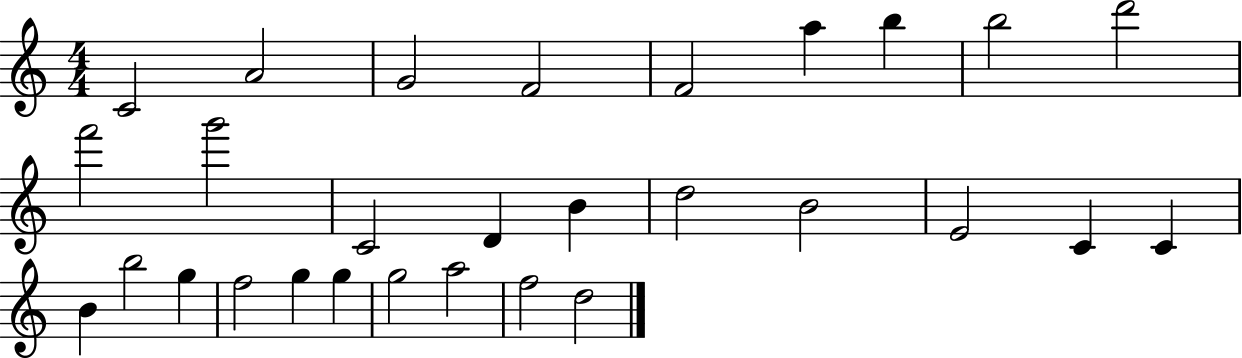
C4/h A4/h G4/h F4/h F4/h A5/q B5/q B5/h D6/h F6/h G6/h C4/h D4/q B4/q D5/h B4/h E4/h C4/q C4/q B4/q B5/h G5/q F5/h G5/q G5/q G5/h A5/h F5/h D5/h